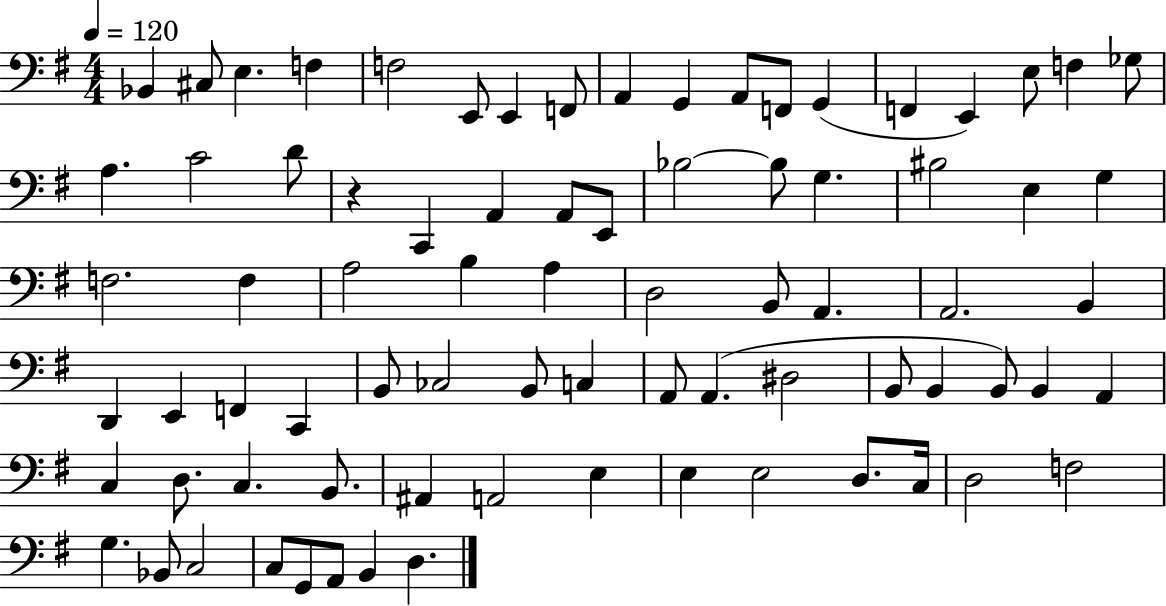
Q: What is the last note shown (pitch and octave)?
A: D3